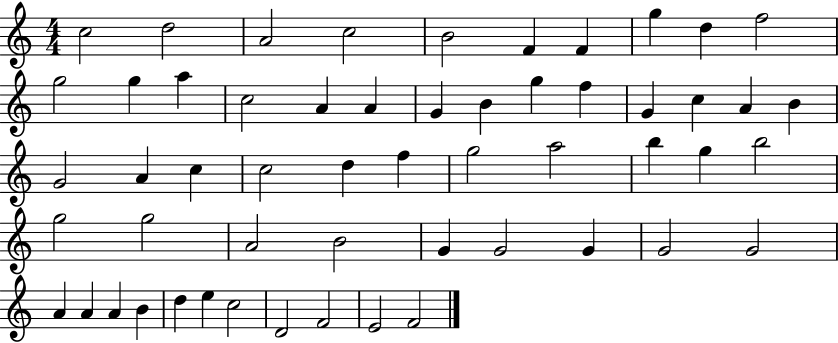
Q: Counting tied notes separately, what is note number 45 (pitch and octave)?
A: A4